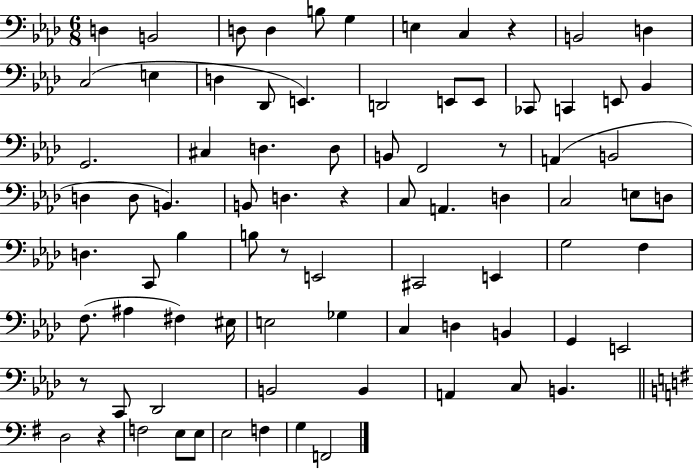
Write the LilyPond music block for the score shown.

{
  \clef bass
  \numericTimeSignature
  \time 6/8
  \key aes \major
  d4 b,2 | d8 d4 b8 g4 | e4 c4 r4 | b,2 d4 | \break c2( e4 | d4 des,8 e,4.) | d,2 e,8 e,8 | ces,8 c,4 e,8 bes,4 | \break g,2. | cis4 d4. d8 | b,8 f,2 r8 | a,4( b,2 | \break d4 d8 b,4.) | b,8 d4. r4 | c8 a,4. d4 | c2 e8 d8 | \break d4. c,8 bes4 | b8 r8 e,2 | cis,2 e,4 | g2 f4 | \break f8.( ais4 fis4) eis16 | e2 ges4 | c4 d4 b,4 | g,4 e,2 | \break r8 c,8 des,2 | b,2 b,4 | a,4 c8 b,4. | \bar "||" \break \key e \minor d2 r4 | f2 e8 e8 | e2 f4 | g4 f,2 | \break \bar "|."
}